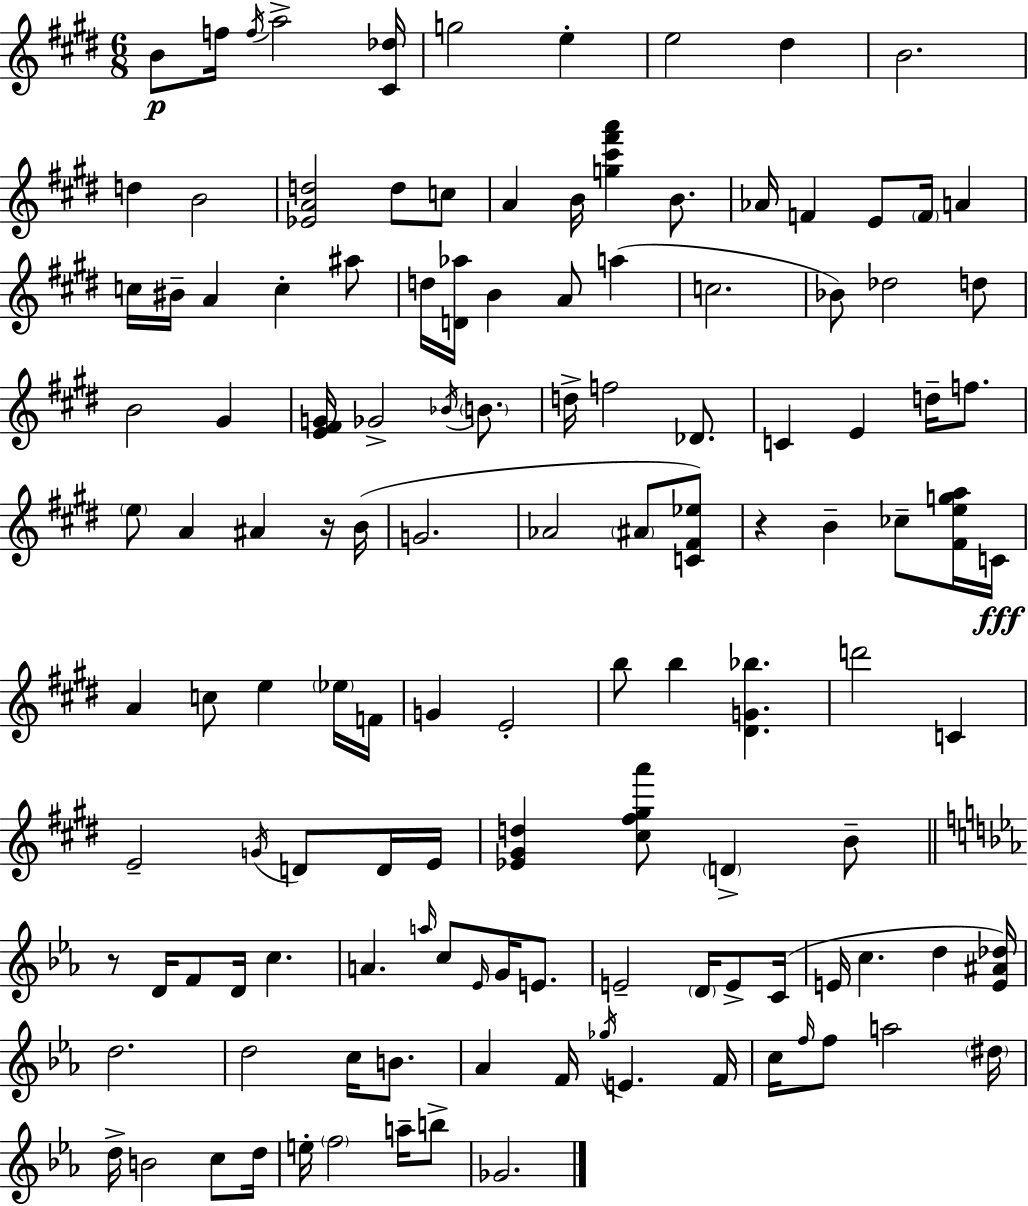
B4/e F5/s {F5/s} A5/h [C#4,Db5]/s G5/h E5/q E5/h D#5/q B4/h. D5/q B4/h [Eb4,A4,D5]/h D5/e C5/e A4/q B4/s [G5,C#6,F#6,A6]/q B4/e. Ab4/s F4/q E4/e F4/s A4/q C5/s B#4/s A4/q C5/q A#5/e D5/s [D4,Ab5]/s B4/q A4/e A5/q C5/h. Bb4/e Db5/h D5/e B4/h G#4/q [E4,F#4,G4]/s Gb4/h {Bb4/s} B4/e. D5/s F5/h Db4/e. C4/q E4/q D5/s F5/e. E5/e A4/q A#4/q R/s B4/s G4/h. Ab4/h A#4/e [C4,F#4,Eb5]/e R/q B4/q Cb5/e [F#4,E5,G5,A5]/s C4/s A4/q C5/e E5/q Eb5/s F4/s G4/q E4/h B5/e B5/q [D#4,G4,Bb5]/q. D6/h C4/q E4/h {G4/s} D4/e D4/s E4/s [Eb4,G#4,D5]/q [C#5,F#5,G#5,A6]/e D4/q B4/e R/e D4/s F4/e D4/s C5/q. A4/q. {A5/s} C5/e {Eb4/s} G4/s E4/e. E4/h D4/s E4/e C4/s E4/s C5/q. D5/q [E4,A#4,Db5]/s D5/h. D5/h C5/s B4/e. Ab4/q F4/s {Gb5/s} E4/q. F4/s C5/s {F5/s} F5/e A5/h D#5/s D5/s B4/h C5/e D5/s E5/s F5/h A5/s B5/e Gb4/h.